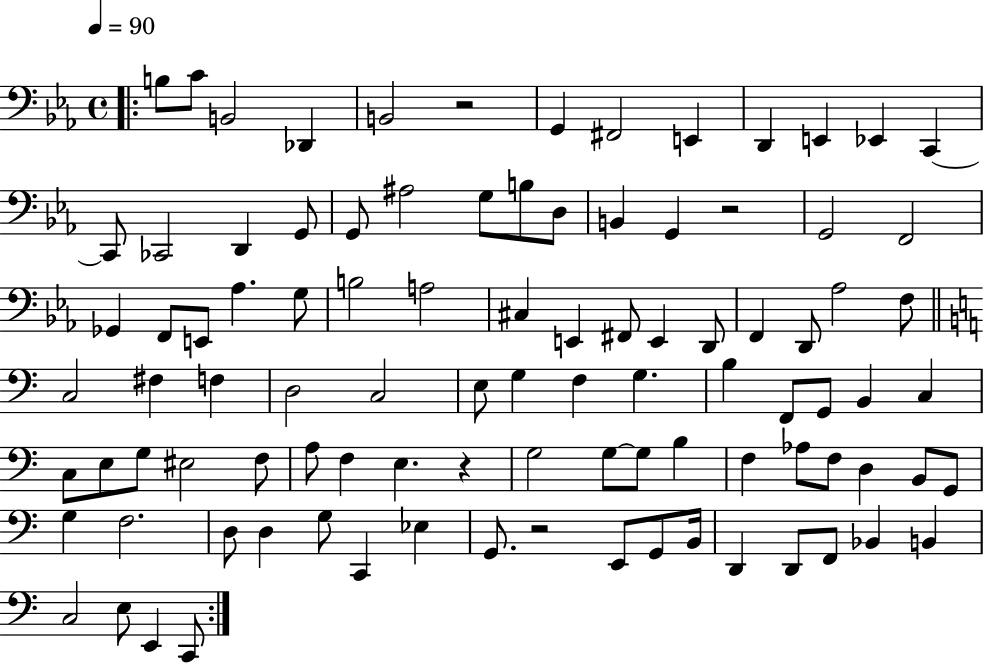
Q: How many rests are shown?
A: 4